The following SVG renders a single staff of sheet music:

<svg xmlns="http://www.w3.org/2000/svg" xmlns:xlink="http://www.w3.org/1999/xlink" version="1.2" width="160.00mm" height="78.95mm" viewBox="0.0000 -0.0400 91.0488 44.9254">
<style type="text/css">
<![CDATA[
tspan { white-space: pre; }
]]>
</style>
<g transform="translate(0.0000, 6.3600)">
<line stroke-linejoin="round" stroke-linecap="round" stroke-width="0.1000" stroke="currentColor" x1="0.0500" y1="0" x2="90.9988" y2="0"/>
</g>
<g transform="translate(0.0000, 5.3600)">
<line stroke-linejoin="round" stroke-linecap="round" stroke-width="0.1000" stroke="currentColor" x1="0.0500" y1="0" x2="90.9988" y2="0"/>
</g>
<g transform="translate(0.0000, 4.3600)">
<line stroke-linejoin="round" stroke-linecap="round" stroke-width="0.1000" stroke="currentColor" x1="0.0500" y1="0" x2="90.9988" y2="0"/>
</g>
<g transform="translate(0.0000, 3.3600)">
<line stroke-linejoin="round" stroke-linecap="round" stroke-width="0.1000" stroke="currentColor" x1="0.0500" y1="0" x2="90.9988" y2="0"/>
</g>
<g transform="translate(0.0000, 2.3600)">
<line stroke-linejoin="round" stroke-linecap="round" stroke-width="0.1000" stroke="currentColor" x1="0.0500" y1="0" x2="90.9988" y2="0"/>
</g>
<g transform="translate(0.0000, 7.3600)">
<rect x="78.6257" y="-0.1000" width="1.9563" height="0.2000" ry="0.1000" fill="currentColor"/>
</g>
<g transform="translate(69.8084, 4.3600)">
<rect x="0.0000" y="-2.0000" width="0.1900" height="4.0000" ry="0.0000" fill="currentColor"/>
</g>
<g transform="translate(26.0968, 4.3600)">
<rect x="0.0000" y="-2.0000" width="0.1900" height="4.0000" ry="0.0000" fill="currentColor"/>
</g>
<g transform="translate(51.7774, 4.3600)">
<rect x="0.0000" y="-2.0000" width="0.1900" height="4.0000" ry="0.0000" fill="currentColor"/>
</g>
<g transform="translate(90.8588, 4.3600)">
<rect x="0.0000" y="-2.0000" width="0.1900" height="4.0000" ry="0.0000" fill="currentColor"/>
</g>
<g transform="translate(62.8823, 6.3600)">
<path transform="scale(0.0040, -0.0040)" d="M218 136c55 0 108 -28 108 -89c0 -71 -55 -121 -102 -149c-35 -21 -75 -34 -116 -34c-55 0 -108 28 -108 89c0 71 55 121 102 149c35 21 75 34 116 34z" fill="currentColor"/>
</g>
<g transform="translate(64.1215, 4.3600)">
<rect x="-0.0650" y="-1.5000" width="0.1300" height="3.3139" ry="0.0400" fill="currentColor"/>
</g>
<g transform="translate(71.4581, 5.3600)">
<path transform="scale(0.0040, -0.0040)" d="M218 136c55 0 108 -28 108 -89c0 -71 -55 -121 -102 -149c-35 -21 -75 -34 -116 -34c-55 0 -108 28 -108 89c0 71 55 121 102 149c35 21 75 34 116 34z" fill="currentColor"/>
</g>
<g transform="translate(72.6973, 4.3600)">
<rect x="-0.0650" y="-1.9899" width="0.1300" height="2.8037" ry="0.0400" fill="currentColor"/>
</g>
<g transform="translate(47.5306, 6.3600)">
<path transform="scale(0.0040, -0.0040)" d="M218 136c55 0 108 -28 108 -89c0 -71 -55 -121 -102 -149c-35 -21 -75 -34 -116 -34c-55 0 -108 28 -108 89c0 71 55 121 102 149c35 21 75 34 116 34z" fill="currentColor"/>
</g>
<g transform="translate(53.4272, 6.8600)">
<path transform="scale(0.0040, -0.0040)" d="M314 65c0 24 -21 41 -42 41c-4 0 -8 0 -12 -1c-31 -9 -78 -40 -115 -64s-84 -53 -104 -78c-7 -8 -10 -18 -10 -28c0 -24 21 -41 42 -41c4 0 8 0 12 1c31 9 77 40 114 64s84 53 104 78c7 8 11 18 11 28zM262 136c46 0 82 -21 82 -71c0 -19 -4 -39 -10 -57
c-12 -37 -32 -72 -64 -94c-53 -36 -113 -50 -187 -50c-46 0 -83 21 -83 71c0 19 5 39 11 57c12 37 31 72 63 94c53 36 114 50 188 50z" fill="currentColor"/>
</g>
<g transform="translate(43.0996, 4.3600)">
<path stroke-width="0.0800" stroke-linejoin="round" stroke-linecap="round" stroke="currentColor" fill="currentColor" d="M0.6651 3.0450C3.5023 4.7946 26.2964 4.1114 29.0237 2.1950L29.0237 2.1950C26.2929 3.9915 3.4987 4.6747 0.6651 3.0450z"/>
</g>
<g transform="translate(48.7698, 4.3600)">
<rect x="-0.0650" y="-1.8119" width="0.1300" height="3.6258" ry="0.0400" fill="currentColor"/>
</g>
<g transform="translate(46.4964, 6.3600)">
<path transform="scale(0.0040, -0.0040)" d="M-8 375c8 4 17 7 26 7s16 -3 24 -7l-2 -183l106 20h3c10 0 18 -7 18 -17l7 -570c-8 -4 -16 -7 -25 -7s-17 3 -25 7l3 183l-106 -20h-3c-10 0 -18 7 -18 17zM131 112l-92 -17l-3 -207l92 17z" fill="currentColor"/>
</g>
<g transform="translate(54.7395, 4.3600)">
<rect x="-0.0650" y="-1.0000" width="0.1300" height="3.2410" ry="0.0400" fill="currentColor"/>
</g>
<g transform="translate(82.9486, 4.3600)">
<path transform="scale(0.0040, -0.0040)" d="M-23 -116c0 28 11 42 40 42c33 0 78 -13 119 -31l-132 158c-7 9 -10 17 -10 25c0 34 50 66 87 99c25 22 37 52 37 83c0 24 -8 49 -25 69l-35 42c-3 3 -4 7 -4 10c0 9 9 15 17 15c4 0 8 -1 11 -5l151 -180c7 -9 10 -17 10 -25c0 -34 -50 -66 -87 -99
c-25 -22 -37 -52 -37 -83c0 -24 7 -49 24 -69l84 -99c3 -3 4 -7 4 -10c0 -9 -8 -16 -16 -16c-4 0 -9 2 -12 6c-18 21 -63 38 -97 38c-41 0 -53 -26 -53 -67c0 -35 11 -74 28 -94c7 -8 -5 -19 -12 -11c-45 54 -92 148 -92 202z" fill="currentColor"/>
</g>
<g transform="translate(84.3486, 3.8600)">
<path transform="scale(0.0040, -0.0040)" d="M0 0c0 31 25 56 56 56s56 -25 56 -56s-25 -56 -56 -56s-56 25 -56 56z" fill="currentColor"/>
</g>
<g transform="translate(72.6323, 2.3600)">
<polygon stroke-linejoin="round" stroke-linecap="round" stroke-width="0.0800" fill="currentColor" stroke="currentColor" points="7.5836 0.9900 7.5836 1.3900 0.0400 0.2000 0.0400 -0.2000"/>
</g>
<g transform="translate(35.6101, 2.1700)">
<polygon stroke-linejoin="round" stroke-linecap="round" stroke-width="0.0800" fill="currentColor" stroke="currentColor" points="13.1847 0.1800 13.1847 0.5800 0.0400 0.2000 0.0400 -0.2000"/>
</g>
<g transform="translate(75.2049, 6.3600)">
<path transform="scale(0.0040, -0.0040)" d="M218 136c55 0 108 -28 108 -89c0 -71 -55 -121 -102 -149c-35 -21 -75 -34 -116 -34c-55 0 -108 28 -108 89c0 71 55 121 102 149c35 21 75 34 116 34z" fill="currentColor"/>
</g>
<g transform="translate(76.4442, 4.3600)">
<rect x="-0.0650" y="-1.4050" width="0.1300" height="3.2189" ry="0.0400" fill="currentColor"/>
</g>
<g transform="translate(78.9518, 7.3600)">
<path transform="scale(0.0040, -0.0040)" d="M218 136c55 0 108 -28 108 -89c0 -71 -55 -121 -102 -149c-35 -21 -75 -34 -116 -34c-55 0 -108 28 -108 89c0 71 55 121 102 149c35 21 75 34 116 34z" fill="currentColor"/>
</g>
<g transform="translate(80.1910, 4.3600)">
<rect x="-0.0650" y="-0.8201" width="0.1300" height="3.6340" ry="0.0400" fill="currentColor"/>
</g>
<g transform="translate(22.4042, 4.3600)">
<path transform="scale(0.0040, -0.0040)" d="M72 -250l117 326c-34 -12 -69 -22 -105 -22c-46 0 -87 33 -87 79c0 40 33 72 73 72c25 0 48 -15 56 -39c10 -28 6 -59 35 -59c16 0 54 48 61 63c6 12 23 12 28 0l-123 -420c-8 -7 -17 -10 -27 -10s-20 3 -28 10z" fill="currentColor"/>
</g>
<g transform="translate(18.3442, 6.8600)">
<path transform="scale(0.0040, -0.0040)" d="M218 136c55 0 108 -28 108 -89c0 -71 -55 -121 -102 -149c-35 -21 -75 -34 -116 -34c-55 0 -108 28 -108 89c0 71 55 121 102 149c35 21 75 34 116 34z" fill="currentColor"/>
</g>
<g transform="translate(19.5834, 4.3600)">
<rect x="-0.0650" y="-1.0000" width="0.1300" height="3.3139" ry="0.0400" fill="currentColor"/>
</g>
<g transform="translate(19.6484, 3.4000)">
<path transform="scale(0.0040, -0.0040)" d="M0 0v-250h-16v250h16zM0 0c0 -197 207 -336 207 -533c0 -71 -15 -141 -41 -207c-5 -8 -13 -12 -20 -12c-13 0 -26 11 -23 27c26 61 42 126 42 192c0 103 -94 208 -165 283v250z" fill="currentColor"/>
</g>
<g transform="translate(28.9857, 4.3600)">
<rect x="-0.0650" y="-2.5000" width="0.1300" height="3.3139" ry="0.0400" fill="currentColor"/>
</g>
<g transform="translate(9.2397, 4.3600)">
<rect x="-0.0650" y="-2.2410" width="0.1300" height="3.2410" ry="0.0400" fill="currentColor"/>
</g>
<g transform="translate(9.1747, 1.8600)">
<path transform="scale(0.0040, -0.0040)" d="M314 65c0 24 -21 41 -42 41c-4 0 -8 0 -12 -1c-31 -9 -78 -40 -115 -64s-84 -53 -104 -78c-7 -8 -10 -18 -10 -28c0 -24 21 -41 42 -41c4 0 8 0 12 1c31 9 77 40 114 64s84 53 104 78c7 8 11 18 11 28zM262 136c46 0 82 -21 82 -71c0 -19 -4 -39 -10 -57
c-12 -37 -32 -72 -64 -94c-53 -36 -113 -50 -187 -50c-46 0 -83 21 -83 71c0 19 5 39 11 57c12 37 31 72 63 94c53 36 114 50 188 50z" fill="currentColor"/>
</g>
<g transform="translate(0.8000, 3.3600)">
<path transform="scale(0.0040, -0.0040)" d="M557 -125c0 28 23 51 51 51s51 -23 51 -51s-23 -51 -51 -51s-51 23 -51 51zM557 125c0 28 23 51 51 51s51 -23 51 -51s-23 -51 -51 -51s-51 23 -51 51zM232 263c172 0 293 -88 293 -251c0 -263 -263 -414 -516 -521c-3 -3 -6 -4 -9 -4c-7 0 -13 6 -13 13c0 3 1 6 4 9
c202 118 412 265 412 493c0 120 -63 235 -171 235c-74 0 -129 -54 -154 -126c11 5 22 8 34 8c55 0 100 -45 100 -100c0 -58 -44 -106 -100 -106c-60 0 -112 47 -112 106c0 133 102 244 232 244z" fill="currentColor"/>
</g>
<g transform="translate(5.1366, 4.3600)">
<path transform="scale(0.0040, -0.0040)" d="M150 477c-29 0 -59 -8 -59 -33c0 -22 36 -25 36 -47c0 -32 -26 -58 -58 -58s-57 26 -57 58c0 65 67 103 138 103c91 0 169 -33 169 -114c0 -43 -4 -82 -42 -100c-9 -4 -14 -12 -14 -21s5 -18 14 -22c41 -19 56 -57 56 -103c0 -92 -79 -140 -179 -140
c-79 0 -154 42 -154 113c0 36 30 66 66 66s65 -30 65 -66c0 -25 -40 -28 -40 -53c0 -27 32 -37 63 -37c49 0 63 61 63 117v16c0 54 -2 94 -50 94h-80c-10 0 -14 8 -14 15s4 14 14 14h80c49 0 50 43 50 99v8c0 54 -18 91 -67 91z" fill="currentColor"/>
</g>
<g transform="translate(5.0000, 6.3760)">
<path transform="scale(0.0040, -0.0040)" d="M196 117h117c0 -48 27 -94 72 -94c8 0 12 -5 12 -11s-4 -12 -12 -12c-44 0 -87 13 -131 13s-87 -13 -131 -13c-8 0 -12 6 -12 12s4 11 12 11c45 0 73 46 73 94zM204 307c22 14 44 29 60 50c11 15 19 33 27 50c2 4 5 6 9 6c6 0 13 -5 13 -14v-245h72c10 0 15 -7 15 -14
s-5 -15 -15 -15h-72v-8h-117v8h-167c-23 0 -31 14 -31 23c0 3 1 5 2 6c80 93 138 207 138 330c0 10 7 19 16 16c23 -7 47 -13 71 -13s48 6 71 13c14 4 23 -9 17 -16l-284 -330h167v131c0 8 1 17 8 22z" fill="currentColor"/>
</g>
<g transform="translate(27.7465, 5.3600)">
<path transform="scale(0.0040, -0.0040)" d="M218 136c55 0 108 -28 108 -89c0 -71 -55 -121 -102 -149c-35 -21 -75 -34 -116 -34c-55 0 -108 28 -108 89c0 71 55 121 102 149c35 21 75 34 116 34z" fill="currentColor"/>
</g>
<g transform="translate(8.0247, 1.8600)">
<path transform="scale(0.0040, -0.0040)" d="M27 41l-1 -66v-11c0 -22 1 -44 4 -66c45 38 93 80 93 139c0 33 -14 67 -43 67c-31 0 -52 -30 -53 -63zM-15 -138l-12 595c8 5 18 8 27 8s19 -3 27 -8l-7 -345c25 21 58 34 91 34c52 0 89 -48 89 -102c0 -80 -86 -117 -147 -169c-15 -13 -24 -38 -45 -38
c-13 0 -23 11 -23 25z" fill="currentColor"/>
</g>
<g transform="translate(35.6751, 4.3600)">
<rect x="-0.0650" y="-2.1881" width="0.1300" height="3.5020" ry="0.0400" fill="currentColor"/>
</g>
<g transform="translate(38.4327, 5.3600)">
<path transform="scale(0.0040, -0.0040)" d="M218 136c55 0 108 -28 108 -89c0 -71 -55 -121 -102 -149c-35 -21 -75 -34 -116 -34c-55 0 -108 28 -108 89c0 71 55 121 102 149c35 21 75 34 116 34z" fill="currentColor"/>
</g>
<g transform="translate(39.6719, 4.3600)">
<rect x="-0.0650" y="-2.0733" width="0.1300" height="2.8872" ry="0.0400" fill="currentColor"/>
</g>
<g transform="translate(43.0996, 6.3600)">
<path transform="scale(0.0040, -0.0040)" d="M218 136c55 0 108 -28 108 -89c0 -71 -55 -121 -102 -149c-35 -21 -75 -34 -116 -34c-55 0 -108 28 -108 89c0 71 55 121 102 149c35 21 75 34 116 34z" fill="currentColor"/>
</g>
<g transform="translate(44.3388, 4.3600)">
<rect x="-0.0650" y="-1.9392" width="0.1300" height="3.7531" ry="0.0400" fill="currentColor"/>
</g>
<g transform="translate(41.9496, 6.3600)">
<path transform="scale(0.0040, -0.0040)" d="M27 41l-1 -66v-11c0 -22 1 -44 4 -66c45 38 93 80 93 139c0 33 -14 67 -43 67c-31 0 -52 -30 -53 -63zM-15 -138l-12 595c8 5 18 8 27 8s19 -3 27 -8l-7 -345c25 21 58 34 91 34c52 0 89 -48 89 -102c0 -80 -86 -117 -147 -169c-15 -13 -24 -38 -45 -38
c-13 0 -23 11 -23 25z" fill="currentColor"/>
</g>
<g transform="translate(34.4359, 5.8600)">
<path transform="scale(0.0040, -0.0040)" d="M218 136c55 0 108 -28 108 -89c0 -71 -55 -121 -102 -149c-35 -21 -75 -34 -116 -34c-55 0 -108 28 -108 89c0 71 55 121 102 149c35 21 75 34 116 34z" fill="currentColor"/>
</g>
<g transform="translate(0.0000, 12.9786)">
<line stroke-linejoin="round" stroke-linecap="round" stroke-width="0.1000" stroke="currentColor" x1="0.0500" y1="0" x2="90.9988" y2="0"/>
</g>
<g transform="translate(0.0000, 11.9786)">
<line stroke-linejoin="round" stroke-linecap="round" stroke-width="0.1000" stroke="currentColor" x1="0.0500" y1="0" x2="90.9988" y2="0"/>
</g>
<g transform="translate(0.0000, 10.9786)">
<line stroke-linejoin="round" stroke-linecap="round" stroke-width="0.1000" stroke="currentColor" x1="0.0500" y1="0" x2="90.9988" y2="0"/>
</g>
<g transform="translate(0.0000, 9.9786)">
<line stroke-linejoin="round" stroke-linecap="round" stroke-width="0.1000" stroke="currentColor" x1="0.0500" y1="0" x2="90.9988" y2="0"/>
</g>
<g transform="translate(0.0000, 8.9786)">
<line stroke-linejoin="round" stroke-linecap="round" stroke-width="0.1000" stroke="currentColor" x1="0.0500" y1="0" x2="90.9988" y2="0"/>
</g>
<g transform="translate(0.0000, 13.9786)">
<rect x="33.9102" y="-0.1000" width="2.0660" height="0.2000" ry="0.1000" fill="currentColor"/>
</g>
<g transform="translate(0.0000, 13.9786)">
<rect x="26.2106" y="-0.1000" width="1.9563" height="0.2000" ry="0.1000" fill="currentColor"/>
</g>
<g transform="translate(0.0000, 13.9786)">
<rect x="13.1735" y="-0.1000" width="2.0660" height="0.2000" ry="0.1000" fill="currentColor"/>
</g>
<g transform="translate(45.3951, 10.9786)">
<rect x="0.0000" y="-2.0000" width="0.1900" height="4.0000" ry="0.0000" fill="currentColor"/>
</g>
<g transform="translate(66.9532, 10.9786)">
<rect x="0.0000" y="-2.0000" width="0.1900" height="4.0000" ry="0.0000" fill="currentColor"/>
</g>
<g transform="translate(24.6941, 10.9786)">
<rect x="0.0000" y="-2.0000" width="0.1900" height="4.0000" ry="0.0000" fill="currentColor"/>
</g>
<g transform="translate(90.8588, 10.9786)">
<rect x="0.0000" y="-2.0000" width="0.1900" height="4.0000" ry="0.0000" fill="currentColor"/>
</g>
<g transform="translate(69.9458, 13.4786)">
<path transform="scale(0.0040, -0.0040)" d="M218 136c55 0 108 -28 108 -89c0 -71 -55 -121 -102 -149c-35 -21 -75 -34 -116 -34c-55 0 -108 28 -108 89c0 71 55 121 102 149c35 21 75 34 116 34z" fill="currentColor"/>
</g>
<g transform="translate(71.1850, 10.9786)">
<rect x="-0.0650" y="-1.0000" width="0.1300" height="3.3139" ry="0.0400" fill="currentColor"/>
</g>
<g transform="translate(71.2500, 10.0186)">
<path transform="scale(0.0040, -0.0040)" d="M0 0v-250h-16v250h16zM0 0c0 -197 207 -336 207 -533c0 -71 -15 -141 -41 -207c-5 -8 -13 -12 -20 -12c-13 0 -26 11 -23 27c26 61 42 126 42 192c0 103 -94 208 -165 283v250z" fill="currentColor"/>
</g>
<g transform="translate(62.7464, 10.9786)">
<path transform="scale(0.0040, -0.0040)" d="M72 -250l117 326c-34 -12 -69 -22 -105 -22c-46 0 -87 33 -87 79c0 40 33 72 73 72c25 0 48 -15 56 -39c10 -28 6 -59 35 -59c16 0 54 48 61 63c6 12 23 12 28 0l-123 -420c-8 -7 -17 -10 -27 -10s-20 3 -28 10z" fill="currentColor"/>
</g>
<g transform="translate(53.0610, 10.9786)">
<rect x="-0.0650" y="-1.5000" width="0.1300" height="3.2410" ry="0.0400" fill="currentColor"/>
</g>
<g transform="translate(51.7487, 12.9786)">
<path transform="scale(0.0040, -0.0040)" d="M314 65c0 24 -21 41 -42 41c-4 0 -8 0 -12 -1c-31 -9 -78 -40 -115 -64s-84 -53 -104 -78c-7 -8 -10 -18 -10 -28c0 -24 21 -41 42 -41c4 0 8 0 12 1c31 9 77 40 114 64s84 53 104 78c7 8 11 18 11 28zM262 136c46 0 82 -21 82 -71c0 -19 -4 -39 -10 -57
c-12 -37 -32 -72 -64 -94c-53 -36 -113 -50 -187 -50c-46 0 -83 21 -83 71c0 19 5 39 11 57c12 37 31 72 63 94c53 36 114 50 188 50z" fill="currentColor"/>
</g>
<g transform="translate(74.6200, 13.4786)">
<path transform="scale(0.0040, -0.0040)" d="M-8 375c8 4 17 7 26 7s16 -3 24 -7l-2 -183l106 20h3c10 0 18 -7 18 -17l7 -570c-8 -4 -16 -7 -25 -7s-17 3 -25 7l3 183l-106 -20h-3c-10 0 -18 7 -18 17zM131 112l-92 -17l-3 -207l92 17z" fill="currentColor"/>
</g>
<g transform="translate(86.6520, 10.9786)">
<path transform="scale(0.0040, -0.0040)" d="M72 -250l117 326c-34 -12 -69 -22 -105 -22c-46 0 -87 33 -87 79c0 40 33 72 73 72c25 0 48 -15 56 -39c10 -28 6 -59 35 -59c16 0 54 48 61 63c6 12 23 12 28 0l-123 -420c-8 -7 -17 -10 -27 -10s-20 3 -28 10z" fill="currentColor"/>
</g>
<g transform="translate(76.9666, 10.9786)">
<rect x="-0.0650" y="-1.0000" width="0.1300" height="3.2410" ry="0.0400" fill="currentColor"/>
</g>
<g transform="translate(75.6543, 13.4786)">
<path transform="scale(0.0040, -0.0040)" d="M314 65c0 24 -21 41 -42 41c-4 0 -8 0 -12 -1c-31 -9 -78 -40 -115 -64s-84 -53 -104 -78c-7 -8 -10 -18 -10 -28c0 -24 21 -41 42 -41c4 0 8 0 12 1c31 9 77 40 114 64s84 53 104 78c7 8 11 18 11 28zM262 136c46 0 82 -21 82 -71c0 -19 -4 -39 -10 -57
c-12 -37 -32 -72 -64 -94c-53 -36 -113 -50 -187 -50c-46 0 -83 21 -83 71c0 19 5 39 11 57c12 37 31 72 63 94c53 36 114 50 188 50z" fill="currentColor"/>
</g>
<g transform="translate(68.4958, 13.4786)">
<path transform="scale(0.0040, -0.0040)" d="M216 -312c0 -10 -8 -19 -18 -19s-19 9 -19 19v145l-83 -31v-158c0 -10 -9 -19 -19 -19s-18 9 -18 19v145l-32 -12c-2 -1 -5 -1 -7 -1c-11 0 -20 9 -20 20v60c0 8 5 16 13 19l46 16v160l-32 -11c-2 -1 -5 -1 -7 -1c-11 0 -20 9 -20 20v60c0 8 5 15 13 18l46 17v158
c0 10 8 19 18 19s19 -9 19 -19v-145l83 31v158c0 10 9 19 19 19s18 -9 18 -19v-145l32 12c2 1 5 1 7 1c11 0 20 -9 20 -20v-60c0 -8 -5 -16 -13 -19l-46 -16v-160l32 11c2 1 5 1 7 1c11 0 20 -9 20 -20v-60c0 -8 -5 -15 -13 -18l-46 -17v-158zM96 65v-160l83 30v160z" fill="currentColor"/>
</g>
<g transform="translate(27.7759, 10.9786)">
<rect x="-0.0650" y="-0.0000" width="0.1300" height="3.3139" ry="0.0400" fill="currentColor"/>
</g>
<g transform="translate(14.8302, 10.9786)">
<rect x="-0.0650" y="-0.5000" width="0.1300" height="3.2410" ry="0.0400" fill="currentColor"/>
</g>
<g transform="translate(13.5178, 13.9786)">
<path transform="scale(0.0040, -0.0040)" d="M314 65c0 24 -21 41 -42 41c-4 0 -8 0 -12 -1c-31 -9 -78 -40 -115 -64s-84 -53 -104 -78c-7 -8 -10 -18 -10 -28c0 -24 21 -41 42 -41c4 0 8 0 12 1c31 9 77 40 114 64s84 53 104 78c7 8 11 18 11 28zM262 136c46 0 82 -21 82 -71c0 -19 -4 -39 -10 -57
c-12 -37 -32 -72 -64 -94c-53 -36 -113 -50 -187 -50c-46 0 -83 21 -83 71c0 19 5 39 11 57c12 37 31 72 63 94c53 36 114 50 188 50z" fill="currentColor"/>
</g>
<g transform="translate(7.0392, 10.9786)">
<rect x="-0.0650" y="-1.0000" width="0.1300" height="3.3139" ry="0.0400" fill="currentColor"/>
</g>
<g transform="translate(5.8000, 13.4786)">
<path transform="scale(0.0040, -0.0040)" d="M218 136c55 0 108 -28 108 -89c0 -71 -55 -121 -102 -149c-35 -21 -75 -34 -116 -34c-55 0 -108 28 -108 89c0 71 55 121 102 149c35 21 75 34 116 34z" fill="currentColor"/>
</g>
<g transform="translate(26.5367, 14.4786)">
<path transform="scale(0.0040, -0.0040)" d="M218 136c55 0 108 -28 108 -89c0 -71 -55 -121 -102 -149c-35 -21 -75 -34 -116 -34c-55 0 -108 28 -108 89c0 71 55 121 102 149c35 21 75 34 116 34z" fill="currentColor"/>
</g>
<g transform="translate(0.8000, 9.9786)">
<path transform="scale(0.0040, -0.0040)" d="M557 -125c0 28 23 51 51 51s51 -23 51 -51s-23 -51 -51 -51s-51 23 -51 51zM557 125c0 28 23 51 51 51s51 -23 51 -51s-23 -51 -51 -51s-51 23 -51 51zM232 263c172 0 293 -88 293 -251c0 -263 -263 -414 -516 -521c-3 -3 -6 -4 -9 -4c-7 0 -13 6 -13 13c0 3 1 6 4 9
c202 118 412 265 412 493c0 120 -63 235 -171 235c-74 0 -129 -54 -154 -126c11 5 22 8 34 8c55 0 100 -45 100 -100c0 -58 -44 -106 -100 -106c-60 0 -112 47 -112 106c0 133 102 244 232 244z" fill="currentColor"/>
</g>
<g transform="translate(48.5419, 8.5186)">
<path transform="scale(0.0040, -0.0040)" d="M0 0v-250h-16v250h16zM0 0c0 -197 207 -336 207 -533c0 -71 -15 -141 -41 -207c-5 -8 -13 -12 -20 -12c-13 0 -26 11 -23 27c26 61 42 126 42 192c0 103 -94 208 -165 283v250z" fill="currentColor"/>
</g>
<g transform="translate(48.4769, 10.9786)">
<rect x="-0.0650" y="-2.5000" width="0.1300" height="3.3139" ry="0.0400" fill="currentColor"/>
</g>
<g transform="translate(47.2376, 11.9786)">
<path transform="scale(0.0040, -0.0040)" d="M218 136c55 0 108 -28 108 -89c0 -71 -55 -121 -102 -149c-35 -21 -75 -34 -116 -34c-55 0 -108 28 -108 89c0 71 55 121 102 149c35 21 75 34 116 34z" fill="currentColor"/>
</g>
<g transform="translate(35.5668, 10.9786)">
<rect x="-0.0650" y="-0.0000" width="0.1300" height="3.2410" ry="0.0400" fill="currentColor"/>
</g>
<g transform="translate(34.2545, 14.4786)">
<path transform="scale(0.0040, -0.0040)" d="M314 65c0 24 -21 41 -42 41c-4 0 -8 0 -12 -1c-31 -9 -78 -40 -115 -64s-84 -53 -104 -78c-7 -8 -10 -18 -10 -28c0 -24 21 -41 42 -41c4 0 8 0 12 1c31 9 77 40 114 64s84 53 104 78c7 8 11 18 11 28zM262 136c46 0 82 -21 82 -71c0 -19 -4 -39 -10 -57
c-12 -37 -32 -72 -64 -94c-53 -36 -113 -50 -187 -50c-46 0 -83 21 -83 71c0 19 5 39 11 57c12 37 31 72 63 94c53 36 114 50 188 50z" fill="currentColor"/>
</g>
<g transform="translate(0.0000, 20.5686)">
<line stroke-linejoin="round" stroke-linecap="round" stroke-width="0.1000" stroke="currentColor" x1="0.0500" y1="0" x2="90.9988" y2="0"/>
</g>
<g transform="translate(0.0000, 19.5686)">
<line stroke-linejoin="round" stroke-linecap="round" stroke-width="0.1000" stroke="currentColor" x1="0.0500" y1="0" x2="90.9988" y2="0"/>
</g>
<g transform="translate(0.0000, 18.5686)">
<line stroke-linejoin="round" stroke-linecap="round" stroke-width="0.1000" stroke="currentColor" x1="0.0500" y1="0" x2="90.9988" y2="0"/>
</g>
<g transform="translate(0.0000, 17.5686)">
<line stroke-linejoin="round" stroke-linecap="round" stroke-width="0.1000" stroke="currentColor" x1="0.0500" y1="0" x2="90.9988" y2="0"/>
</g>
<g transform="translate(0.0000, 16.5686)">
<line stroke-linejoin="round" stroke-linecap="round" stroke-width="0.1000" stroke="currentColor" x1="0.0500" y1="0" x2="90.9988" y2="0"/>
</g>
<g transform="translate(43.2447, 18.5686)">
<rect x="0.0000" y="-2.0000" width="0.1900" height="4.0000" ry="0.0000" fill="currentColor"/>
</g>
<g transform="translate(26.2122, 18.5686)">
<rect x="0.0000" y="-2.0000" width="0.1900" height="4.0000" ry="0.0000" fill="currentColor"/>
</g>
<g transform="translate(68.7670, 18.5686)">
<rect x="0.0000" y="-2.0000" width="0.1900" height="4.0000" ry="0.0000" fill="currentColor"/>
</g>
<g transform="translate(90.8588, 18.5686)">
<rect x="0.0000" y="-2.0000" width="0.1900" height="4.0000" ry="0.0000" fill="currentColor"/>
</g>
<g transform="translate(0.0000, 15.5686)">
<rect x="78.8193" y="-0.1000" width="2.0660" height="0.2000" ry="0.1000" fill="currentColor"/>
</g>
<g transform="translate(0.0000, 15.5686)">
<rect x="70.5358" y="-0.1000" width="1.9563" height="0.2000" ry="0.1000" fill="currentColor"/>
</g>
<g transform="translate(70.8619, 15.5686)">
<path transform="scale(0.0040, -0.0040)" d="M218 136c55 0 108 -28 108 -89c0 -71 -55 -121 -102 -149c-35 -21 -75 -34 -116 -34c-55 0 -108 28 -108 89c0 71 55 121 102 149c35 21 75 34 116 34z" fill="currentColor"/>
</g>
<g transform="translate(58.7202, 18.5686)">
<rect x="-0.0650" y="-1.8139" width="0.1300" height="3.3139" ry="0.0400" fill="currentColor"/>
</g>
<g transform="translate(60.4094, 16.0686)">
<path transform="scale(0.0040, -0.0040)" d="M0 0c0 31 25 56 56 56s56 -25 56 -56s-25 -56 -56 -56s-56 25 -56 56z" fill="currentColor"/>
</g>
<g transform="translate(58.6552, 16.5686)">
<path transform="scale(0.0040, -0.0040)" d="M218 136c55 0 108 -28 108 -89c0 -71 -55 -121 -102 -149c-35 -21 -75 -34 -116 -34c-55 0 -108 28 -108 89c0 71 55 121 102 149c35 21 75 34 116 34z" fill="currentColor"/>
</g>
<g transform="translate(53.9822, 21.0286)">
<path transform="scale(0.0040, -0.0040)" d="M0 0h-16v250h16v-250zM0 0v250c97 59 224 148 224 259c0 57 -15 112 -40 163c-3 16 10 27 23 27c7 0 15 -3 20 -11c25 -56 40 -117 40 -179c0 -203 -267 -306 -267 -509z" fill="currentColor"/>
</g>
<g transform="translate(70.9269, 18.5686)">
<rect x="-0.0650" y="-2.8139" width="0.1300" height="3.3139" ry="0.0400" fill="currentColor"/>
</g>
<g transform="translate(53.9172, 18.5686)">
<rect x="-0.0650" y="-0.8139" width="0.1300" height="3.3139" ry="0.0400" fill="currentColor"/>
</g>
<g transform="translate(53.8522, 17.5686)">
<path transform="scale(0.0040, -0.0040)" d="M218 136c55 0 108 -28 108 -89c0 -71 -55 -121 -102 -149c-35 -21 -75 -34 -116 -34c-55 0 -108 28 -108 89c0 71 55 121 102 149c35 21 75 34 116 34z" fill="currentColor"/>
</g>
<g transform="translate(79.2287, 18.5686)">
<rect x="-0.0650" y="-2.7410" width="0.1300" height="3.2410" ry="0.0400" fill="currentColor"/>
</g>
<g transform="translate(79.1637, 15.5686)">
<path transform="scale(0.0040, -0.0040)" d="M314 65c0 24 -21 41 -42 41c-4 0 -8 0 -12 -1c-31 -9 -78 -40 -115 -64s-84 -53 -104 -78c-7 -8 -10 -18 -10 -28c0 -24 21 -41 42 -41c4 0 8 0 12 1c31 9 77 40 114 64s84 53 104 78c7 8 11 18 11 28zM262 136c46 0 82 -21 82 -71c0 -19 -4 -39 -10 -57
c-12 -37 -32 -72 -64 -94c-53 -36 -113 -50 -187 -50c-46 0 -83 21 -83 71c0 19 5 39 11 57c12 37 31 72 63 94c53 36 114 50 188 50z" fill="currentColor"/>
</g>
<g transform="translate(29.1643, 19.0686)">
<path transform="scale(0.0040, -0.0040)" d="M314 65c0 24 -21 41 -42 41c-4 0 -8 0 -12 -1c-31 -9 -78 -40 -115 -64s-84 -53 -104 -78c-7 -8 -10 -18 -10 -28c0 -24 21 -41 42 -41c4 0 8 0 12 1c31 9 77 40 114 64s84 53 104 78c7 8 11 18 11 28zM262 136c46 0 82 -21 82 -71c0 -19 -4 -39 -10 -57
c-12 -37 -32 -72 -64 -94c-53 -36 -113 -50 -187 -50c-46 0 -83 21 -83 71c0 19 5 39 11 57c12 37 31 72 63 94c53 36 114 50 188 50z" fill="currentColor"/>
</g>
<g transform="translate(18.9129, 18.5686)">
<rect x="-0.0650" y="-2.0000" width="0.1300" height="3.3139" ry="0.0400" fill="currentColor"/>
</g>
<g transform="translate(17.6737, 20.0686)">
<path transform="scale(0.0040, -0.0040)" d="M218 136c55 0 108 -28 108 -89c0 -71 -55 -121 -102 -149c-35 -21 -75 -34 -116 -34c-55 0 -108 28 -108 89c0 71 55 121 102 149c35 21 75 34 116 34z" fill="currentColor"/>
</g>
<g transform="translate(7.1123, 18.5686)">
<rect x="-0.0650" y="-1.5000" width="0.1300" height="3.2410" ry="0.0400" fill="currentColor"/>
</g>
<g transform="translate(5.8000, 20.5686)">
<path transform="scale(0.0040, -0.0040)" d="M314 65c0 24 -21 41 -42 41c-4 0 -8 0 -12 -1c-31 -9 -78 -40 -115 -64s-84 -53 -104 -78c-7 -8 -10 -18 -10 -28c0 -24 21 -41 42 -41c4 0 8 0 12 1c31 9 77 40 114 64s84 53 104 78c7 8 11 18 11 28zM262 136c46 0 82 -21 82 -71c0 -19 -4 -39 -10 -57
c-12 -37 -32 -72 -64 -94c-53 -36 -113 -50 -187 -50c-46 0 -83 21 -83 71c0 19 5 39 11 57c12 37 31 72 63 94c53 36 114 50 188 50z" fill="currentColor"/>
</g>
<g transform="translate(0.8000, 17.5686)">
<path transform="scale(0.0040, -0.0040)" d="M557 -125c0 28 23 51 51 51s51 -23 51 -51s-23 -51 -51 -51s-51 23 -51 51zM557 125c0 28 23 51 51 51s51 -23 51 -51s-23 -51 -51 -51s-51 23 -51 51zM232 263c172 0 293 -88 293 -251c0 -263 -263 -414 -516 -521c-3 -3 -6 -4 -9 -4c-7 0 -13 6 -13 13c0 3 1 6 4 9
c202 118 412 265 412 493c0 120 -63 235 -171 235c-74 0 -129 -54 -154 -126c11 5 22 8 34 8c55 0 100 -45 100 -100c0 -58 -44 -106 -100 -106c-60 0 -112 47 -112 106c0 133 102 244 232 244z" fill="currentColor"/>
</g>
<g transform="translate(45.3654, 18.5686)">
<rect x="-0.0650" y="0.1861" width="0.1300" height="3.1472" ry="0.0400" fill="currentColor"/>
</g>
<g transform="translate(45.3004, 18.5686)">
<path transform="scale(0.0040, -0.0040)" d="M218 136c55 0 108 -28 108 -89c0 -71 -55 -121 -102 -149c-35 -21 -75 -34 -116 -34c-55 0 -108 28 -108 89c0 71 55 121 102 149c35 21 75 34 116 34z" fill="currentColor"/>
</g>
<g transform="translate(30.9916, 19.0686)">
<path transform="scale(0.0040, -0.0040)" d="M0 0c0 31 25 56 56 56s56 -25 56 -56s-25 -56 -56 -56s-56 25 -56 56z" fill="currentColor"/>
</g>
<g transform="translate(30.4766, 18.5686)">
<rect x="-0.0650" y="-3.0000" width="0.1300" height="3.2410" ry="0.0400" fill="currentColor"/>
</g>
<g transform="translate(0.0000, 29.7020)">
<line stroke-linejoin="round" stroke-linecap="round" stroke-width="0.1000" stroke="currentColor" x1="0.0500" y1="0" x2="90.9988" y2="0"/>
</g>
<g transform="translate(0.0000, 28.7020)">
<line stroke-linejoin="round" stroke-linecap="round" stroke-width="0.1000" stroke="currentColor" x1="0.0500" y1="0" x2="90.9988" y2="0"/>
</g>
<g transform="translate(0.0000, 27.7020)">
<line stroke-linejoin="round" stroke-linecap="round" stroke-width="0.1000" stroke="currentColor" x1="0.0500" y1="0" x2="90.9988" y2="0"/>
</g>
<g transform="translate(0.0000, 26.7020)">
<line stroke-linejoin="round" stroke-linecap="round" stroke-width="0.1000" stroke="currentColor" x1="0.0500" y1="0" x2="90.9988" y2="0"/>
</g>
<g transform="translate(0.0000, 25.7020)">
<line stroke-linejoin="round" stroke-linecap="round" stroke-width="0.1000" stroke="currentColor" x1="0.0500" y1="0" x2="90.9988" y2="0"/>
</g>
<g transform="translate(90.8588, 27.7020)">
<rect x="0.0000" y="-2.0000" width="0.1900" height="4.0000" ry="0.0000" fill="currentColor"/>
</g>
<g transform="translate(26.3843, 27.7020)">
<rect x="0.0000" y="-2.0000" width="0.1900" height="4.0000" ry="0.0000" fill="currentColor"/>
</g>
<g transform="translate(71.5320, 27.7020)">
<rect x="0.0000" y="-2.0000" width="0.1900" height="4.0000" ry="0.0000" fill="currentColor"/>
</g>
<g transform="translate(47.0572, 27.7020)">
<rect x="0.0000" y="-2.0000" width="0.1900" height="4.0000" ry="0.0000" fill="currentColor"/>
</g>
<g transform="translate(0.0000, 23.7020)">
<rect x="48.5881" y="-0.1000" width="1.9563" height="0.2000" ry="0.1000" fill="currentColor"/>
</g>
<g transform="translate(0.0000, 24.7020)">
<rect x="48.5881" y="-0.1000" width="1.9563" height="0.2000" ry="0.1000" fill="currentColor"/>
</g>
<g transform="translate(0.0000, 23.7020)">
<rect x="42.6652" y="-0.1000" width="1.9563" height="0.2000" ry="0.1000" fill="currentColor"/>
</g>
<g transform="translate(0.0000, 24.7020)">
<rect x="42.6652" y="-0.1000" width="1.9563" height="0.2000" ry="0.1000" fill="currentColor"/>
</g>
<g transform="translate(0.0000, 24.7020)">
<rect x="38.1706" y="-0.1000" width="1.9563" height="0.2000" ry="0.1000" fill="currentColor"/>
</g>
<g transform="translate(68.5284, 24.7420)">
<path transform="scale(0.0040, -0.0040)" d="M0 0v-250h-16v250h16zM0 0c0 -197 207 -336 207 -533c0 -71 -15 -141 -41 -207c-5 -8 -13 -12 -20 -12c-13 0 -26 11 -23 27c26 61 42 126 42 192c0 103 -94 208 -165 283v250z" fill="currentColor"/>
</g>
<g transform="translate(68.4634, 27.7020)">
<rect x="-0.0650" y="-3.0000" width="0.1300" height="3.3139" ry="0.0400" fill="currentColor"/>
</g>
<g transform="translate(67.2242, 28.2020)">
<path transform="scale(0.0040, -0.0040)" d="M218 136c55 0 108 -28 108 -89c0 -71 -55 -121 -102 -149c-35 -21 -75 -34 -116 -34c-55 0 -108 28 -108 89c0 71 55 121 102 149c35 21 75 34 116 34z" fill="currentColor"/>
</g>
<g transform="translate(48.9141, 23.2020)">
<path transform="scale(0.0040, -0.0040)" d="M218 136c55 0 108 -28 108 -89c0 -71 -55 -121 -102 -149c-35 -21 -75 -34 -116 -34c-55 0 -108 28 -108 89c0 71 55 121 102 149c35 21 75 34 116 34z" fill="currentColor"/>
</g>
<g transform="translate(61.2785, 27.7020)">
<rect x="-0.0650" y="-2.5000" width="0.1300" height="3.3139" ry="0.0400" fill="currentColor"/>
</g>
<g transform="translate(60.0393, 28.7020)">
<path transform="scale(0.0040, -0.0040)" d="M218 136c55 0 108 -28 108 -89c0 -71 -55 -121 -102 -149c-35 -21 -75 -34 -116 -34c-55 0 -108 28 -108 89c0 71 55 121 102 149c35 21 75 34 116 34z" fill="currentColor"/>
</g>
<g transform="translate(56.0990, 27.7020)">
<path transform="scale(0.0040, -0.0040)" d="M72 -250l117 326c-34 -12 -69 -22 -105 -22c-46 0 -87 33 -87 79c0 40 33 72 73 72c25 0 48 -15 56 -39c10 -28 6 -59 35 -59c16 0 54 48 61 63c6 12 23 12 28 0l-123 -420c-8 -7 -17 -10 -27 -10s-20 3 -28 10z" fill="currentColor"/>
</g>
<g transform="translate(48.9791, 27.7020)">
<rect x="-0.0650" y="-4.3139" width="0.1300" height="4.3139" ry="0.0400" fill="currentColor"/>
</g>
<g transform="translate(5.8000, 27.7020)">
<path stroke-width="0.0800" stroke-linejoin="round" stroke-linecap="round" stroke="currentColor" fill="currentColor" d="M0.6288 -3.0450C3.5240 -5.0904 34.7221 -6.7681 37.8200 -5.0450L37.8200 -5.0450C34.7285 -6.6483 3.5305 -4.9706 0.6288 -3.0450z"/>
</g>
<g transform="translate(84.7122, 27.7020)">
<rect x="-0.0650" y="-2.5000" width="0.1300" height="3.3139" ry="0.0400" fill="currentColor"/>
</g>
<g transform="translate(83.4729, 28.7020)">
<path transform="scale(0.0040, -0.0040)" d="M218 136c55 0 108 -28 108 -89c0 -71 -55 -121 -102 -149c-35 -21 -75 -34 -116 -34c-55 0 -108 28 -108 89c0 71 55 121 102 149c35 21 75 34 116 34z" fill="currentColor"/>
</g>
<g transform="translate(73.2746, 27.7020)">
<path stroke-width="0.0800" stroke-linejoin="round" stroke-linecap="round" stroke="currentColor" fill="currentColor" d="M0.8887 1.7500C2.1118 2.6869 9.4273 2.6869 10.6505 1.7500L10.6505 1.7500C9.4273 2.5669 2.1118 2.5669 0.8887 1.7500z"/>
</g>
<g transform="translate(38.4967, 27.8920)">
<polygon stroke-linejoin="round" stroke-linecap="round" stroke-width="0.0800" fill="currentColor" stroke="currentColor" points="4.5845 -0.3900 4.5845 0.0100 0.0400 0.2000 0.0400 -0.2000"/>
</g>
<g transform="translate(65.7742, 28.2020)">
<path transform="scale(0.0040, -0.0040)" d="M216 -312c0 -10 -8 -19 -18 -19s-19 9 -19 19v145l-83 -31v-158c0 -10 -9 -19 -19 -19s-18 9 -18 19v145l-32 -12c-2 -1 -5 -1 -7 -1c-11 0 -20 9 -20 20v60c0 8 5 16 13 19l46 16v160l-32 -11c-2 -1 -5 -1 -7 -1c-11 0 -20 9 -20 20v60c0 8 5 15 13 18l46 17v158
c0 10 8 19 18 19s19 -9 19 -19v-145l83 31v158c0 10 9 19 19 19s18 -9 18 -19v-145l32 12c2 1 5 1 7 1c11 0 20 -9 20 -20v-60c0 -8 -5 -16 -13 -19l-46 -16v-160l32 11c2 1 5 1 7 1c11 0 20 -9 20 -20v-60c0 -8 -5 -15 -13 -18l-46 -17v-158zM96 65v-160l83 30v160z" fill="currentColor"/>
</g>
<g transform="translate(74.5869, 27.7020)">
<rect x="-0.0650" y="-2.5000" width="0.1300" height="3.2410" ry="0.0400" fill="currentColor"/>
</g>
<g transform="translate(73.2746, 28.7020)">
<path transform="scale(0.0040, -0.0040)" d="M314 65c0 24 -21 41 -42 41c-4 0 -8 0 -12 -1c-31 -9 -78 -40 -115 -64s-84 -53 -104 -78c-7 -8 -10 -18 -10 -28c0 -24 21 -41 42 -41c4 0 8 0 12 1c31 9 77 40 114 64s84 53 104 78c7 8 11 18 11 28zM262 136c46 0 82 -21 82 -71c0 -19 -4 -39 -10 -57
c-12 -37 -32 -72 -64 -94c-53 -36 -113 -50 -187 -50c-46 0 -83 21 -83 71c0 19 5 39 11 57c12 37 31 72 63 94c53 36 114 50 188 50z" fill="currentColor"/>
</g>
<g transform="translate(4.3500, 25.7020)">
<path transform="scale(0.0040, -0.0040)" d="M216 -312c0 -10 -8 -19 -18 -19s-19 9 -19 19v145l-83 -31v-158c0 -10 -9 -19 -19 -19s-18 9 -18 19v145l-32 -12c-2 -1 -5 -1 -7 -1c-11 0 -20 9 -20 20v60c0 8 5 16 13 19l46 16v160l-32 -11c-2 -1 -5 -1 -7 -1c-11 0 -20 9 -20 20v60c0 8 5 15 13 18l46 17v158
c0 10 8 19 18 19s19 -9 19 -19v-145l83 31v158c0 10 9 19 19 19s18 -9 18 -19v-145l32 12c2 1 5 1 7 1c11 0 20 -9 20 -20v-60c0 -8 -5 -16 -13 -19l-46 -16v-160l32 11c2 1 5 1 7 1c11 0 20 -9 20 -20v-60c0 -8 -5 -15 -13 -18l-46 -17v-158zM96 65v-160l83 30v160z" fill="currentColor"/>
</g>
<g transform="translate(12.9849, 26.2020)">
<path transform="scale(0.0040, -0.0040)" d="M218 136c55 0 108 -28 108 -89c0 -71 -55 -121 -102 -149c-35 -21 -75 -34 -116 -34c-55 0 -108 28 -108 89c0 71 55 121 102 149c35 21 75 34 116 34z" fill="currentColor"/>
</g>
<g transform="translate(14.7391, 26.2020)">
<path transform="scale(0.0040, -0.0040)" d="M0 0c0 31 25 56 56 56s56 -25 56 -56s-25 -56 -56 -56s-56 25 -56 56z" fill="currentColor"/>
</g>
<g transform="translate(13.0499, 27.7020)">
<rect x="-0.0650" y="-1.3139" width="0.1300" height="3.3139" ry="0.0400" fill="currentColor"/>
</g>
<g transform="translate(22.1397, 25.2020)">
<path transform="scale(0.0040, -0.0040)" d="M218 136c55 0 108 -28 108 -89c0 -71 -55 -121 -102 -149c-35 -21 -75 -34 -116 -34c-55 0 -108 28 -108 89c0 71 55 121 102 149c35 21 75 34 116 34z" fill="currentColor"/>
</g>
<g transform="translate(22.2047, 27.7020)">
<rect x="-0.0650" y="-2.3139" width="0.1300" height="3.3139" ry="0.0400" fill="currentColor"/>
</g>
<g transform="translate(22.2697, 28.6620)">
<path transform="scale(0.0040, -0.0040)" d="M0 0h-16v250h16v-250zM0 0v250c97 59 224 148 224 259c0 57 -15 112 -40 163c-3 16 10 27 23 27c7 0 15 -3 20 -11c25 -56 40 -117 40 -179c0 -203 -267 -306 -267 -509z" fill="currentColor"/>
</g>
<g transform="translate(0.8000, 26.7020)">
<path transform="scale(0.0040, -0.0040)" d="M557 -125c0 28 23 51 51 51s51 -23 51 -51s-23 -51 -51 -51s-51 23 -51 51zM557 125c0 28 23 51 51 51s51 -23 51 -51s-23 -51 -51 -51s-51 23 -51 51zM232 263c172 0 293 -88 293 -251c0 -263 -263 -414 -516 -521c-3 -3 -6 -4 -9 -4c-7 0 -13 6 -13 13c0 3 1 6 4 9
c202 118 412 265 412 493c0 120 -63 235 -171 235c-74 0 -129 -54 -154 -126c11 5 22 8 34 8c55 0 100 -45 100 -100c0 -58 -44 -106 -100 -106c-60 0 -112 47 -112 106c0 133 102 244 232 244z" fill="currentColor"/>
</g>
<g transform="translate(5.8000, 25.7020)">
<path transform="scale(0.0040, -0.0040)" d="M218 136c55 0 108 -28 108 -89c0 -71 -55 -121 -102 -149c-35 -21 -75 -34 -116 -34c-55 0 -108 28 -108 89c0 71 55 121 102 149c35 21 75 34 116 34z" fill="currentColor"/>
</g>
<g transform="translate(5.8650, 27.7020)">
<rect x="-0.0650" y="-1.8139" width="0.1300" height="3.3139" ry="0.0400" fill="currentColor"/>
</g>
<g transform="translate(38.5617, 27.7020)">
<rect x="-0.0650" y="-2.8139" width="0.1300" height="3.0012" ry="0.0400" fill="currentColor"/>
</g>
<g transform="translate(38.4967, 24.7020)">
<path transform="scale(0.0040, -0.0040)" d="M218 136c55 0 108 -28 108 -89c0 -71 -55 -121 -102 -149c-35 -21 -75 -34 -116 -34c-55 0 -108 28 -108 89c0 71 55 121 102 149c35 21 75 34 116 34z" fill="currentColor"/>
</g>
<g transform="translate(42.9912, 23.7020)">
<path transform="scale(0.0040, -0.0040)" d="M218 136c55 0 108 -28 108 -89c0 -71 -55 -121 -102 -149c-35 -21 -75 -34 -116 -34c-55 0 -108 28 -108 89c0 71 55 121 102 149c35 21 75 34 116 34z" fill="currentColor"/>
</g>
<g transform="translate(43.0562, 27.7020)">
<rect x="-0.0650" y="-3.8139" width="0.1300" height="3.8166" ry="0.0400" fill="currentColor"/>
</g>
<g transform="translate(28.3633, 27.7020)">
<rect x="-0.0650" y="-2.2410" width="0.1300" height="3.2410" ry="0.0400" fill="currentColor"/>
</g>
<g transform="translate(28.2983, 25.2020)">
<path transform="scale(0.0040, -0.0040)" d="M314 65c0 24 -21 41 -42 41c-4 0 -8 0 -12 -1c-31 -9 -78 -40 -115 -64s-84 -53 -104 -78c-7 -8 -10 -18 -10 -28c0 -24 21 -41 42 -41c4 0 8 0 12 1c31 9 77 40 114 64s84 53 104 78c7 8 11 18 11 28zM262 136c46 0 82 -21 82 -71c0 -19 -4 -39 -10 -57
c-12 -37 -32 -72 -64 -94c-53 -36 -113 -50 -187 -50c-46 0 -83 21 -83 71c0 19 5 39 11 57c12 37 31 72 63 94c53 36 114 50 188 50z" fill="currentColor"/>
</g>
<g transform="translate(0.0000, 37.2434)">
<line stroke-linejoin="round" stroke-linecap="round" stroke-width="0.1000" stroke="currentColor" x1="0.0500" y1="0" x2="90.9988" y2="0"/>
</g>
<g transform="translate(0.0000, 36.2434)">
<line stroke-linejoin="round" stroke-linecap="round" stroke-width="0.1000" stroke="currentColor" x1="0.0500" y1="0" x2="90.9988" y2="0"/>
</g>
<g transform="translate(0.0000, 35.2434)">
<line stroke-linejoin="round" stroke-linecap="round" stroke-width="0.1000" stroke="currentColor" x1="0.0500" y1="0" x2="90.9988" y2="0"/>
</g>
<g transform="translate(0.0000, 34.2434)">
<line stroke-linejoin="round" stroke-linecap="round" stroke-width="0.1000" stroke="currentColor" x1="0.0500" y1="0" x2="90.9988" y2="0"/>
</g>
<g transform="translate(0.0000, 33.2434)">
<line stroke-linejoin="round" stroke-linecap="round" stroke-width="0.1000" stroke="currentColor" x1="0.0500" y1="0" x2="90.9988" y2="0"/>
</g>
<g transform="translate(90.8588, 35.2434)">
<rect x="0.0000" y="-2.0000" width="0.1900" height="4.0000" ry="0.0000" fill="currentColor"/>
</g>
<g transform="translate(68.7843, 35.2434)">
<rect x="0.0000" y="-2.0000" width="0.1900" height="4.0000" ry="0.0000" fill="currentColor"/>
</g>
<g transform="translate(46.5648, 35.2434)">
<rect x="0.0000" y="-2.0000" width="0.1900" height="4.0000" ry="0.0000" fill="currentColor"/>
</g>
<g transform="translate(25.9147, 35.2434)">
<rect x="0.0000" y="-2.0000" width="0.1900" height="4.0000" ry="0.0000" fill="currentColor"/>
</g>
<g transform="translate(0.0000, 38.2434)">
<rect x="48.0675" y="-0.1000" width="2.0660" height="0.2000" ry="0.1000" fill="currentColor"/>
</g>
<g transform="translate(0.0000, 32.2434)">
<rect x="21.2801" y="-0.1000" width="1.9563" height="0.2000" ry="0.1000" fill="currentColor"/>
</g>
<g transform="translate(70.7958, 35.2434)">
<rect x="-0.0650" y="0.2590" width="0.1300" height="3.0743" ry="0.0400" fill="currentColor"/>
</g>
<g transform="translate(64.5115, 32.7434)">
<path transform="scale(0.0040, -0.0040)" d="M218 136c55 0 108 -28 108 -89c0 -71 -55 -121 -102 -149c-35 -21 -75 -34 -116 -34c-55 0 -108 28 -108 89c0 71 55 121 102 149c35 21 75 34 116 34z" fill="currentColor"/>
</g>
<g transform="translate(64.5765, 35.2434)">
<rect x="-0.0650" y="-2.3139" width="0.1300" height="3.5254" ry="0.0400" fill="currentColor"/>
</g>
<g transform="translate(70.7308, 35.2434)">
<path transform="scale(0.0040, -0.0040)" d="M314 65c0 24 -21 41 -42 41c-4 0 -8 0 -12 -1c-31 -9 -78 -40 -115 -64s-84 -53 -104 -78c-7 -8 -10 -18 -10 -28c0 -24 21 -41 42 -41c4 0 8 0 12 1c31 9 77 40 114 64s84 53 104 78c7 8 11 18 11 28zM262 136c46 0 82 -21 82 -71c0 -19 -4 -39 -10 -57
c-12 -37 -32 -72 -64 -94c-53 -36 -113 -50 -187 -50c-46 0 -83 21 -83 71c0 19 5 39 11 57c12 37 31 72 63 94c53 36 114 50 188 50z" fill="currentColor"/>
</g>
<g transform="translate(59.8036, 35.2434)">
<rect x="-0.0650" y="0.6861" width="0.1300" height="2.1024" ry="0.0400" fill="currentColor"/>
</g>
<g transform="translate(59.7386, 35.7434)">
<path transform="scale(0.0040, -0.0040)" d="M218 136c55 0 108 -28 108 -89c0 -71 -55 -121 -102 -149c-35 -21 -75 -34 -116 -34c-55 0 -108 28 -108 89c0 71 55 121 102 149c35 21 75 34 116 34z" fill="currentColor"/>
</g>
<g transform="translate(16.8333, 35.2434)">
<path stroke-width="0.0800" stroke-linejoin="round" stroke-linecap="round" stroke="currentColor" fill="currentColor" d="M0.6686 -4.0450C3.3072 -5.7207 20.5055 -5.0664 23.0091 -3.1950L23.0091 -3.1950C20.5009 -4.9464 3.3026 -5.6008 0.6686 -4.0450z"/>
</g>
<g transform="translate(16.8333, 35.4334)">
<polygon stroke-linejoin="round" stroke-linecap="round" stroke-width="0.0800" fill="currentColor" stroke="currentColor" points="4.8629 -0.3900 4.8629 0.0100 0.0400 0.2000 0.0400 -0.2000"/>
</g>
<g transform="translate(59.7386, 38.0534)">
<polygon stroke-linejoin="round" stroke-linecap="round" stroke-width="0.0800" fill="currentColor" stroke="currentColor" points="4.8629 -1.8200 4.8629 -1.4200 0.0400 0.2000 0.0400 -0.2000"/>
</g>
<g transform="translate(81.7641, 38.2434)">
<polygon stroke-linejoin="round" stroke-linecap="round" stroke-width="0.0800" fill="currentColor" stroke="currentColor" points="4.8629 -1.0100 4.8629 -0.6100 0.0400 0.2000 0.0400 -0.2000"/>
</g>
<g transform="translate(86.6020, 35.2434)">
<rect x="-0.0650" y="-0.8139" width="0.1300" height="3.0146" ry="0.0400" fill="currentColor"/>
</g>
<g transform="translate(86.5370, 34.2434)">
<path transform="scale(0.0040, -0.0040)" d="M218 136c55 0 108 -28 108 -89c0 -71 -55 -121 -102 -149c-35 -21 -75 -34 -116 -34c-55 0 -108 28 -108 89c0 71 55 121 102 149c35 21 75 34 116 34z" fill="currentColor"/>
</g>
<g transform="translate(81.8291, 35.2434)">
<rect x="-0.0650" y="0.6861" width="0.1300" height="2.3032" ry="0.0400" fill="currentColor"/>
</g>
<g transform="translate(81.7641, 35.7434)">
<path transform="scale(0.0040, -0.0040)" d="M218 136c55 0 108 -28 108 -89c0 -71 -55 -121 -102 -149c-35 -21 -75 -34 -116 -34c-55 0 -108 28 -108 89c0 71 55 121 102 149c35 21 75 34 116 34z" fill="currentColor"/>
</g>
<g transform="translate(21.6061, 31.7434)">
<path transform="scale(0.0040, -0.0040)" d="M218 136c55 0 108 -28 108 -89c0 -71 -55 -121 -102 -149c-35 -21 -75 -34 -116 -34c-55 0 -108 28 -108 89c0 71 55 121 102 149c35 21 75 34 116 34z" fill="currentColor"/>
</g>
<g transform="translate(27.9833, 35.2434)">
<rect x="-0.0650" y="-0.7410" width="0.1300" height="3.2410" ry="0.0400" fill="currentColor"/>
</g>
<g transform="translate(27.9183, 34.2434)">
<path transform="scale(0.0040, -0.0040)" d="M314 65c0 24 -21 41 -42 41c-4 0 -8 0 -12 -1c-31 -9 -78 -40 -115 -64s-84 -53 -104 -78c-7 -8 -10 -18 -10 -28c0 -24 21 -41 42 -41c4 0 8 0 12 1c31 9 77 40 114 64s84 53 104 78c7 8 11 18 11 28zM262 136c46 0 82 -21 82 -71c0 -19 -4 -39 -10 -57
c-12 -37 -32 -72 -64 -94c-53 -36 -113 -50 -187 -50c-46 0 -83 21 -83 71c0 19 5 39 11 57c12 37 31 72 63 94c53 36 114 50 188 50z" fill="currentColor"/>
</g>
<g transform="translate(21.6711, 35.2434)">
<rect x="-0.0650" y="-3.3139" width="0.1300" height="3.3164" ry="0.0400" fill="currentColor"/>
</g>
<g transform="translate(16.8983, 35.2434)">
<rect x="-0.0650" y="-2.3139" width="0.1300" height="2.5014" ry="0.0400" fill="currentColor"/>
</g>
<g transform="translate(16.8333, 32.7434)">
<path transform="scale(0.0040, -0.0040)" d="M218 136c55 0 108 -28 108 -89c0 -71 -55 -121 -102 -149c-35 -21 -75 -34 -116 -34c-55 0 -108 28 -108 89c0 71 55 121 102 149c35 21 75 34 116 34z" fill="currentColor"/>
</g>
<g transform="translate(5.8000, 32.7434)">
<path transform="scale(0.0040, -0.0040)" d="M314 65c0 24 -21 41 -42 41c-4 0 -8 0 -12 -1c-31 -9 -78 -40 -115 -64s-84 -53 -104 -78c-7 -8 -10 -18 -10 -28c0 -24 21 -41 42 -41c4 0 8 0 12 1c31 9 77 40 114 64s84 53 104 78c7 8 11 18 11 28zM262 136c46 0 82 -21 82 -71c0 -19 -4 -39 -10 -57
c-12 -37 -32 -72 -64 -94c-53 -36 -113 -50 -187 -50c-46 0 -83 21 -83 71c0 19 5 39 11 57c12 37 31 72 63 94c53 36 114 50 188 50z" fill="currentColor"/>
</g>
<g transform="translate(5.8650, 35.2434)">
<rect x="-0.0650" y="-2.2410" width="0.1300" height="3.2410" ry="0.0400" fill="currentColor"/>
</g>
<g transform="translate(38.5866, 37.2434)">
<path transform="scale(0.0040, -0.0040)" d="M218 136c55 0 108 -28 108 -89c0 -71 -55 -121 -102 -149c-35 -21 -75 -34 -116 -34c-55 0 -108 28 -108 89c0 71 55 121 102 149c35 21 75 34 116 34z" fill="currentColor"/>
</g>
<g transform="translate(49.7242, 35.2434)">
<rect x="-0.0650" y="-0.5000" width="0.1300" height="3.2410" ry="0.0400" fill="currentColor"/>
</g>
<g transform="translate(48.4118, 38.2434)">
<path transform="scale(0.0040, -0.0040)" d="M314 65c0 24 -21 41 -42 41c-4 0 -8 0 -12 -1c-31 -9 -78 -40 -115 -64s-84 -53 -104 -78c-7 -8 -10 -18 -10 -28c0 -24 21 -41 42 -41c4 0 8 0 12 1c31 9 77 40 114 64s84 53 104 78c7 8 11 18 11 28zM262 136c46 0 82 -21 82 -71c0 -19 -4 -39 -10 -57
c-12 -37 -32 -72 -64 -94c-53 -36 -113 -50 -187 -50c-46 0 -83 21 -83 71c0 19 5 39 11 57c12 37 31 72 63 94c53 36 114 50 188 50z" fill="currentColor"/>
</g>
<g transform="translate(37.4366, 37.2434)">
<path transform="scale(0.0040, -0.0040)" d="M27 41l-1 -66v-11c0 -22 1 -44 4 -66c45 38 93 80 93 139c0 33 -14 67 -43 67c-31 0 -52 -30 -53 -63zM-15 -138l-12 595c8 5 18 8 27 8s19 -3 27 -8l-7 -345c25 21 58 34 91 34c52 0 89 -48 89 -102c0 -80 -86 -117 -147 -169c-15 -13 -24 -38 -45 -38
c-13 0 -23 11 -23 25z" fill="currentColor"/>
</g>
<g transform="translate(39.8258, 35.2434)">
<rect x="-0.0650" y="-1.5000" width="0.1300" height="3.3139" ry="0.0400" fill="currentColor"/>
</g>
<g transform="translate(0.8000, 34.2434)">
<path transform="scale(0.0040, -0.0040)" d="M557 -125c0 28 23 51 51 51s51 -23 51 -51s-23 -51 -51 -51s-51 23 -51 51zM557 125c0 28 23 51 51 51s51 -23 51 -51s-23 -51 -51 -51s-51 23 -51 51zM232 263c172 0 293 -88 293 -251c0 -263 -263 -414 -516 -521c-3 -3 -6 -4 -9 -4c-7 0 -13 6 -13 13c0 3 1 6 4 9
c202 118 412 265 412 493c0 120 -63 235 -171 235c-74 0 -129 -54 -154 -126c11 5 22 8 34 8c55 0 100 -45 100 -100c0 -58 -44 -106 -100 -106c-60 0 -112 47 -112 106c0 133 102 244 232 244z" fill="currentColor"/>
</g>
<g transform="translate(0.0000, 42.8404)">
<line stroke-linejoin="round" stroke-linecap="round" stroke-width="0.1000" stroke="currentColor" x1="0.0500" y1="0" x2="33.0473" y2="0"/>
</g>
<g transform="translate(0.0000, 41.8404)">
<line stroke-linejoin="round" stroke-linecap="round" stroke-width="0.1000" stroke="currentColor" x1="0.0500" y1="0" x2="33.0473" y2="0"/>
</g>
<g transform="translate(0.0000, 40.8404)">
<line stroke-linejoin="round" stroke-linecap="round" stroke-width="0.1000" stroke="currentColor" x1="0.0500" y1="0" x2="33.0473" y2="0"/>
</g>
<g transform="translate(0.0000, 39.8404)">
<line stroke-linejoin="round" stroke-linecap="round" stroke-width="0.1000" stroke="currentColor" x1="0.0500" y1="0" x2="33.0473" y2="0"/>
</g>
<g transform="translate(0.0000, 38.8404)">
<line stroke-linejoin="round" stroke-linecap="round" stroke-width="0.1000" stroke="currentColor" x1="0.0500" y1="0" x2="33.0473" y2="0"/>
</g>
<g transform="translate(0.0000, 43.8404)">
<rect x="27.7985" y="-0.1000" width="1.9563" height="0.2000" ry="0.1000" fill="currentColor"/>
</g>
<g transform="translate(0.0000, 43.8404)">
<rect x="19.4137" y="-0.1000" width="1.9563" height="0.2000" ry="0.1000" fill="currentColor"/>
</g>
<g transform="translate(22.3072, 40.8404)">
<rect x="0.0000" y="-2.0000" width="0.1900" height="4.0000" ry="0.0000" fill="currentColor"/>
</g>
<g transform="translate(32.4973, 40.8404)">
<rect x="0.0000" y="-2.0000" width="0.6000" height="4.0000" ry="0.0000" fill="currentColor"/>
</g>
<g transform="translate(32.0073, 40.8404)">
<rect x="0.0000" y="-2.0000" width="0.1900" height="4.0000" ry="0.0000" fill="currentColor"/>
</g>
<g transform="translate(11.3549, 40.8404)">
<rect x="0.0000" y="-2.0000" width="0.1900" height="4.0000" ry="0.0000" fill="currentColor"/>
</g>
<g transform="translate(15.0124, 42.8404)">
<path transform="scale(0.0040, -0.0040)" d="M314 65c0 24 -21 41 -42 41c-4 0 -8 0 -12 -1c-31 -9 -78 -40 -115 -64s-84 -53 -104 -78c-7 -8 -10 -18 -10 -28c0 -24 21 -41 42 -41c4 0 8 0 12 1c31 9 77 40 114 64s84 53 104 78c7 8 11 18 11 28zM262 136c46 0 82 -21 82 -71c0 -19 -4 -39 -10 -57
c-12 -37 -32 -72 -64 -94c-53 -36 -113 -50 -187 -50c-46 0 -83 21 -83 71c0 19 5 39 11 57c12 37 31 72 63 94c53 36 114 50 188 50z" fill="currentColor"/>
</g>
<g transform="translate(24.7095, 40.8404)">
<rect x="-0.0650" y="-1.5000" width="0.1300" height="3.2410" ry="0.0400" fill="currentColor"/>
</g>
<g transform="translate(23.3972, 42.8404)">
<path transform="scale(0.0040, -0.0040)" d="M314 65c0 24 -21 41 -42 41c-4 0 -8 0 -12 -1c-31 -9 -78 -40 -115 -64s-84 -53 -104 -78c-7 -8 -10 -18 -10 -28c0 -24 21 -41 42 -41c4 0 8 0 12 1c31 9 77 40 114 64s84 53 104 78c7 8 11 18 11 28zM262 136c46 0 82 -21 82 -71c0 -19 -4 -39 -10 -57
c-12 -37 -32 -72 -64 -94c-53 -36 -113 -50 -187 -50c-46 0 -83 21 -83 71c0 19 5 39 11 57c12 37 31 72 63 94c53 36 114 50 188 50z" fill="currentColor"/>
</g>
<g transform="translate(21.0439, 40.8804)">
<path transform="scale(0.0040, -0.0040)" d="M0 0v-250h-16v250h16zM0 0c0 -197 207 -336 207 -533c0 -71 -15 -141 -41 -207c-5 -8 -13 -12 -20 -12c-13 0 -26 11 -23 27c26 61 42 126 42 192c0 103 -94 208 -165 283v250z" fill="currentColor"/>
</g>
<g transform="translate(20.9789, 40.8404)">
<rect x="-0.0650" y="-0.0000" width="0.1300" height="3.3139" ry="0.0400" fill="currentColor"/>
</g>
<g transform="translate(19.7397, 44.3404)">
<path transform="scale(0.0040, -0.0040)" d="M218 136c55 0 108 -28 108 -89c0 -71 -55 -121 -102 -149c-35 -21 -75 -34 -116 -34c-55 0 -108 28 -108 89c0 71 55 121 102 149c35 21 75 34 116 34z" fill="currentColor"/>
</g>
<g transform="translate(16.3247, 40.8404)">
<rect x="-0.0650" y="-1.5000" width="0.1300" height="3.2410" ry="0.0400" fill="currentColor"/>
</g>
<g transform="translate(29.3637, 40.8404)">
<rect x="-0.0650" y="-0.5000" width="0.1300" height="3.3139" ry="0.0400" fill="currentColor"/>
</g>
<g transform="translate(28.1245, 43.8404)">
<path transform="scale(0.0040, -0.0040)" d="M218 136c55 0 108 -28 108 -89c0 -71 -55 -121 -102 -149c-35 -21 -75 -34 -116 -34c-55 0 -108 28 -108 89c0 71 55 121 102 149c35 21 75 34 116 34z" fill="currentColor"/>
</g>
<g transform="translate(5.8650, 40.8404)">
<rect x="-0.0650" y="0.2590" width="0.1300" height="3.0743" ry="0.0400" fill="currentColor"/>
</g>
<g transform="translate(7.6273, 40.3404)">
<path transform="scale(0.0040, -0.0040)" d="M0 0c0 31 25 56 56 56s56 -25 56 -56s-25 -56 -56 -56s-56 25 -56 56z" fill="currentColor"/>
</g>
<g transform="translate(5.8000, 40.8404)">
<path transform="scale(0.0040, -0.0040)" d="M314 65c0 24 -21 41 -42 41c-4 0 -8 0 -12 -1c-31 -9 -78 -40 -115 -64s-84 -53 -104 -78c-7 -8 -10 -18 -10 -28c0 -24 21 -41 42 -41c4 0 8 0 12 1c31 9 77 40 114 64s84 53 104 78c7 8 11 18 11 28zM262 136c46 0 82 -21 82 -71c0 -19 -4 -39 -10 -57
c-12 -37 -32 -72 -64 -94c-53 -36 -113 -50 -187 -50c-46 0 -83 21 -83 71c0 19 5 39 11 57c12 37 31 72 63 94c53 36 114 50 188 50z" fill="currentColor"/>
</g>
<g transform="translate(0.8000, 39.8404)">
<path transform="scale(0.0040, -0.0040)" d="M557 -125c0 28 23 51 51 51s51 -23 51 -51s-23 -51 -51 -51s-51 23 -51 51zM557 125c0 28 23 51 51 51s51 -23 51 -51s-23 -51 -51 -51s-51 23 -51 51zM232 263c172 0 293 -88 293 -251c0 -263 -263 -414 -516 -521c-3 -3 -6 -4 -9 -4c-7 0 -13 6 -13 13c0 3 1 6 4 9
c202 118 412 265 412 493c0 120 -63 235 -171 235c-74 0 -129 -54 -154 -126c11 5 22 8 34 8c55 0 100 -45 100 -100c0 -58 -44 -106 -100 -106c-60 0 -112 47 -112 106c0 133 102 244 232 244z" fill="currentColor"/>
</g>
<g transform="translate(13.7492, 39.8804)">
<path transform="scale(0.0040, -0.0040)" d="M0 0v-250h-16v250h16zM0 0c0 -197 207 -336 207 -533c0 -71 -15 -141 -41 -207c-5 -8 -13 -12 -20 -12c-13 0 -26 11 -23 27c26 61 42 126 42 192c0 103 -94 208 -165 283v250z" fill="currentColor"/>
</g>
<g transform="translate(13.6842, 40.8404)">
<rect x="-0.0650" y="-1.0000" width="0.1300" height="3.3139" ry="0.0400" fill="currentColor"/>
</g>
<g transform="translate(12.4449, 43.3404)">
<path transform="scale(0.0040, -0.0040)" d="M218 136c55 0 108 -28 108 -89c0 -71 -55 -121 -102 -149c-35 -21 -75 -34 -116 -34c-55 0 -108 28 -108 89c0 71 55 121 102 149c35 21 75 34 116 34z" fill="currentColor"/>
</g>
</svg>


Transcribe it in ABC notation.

X:1
T:
M:3/4
L:1/8
K:C clef=bass
_B,4 F,, z | B,,2 A,, B,, (_G,, =G,, | F,,4 G,,2 | B,,) G,, E,, z3 |
F,,2 E,,4 | D,,2 D,,4 | B,, G,,4 z | ^F,, =F,,4 z |
G,,4 A,,2 | C,6 | D,2 F, A,3 | C2 C4 |
(^A,2 G,3 B, | B,4 C E) | F2 z B,,2 ^C, | B,,4- B,,2 |
B,4 (B, D | F,4 _G,,2) | E,,4 C, B, | D,4 C, F, |
D,6 | F,, G,,4 D,, | G,,4 E,,2 |]